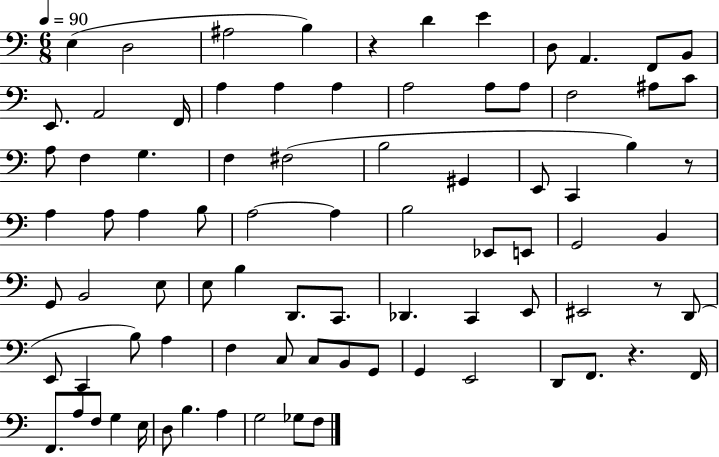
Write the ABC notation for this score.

X:1
T:
M:6/8
L:1/8
Q:1/4=90
K:C clef=bass
(E,2 D,4 | ^A,4 B,2) | z2 D2 E2 | D, A,,3 F,, B,, |
E,,3/2 A,,4 F,,/2 | A,2 A,2 A,2 | A,4 A, A, | F,4 ^A, C |
A, F,2 G,3 | F,2 (^F,4 | B,4 ^G,,2 | E,, C,,2 B,2) z |
A,2 A, A,2 B, | A,4- A,2 | B,4 _E,, =E,, | G,,4 B,,2 |
G,, B,,4 E, | E, B,2 D,,3/2 C,,3/2 | _D,,3 C,,2 E,, | ^E,,4 z (D,, |
E,, C,,2 B,) A,2 | F,2 C, C, B,, G,, | G,,2 E,,4 | D,, F,,3/2 z3 F,,/2 |
F,,3/2 A, F, G,2 E,/2 | D, B,3 A,2 | G,4 _G, F, |]